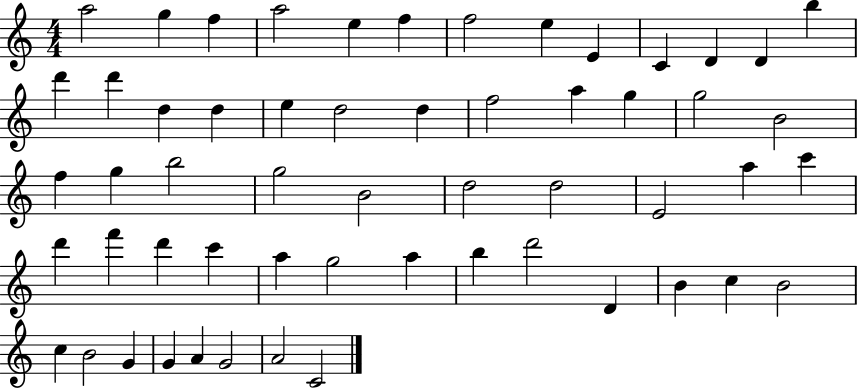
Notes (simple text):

A5/h G5/q F5/q A5/h E5/q F5/q F5/h E5/q E4/q C4/q D4/q D4/q B5/q D6/q D6/q D5/q D5/q E5/q D5/h D5/q F5/h A5/q G5/q G5/h B4/h F5/q G5/q B5/h G5/h B4/h D5/h D5/h E4/h A5/q C6/q D6/q F6/q D6/q C6/q A5/q G5/h A5/q B5/q D6/h D4/q B4/q C5/q B4/h C5/q B4/h G4/q G4/q A4/q G4/h A4/h C4/h